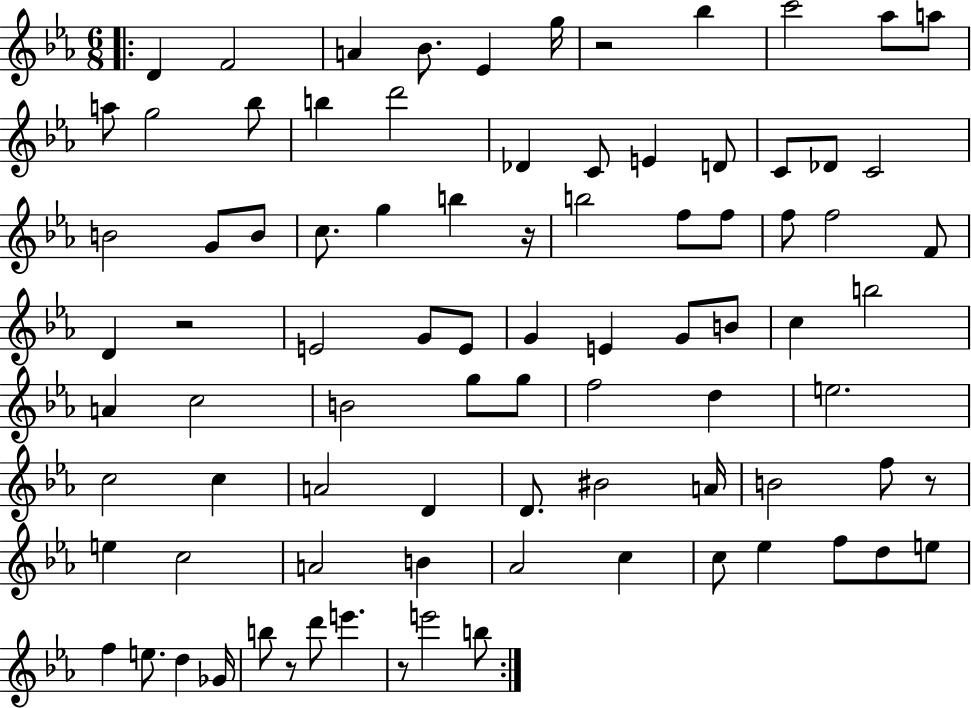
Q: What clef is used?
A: treble